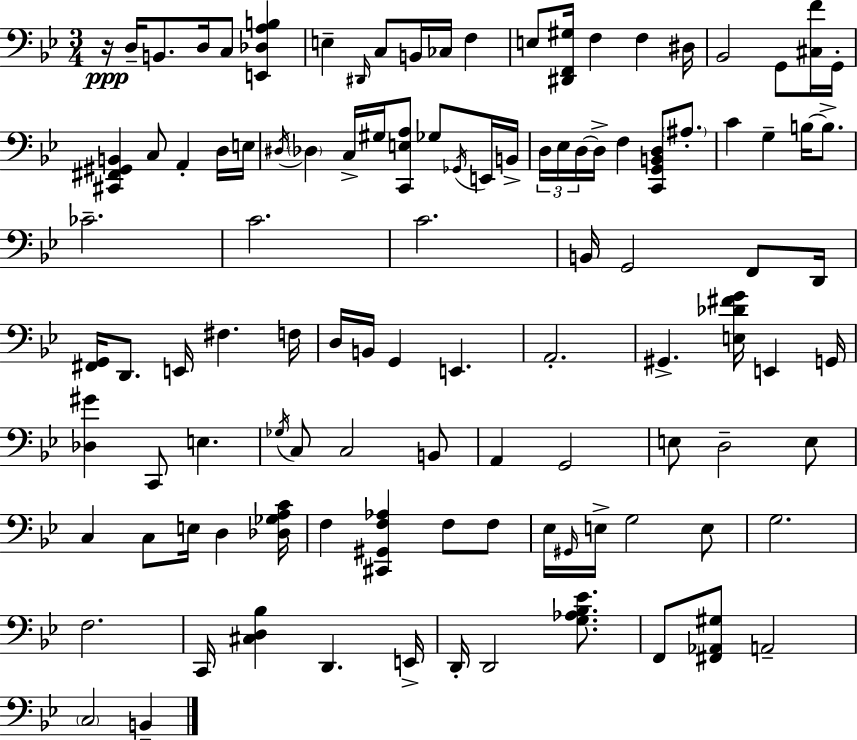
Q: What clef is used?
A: bass